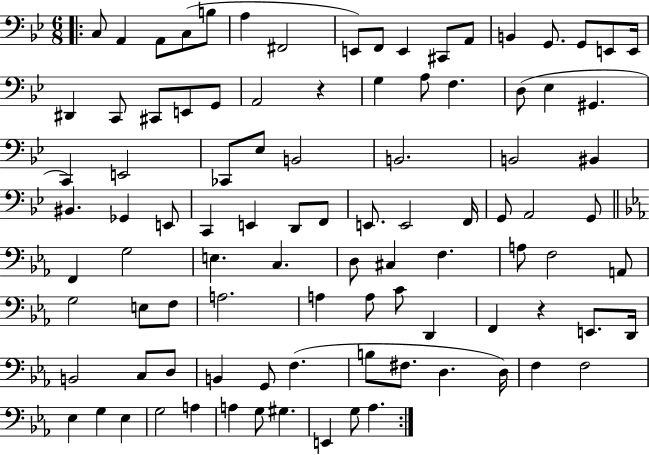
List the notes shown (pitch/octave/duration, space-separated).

C3/e A2/q A2/e C3/e B3/e A3/q F#2/h E2/e F2/e E2/q C#2/e A2/e B2/q G2/e. G2/e E2/e E2/s D#2/q C2/e C#2/e E2/e G2/e A2/h R/q G3/q A3/e F3/q. D3/e Eb3/q G#2/q. C2/q E2/h Cb2/e Eb3/e B2/h B2/h. B2/h B#2/q B#2/q. Gb2/q E2/e C2/q E2/q D2/e F2/e E2/e. E2/h F2/s G2/e A2/h G2/e F2/q G3/h E3/q. C3/q. D3/e C#3/q F3/q. A3/e F3/h A2/e G3/h E3/e F3/e A3/h. A3/q A3/e C4/e D2/q F2/q R/q E2/e. D2/s B2/h C3/e D3/e B2/q G2/e F3/q. B3/e F#3/e. D3/q. D3/s F3/q F3/h Eb3/q G3/q Eb3/q G3/h A3/q A3/q G3/e G#3/q. E2/q G3/e Ab3/q.